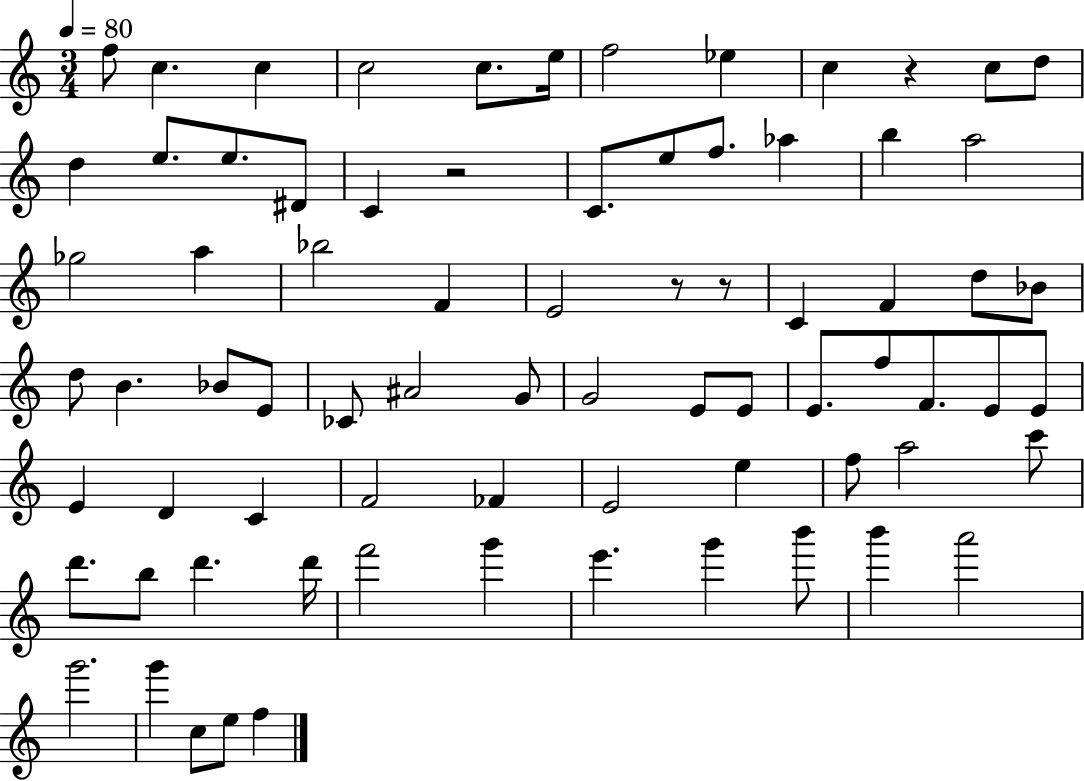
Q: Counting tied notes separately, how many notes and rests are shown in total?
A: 76